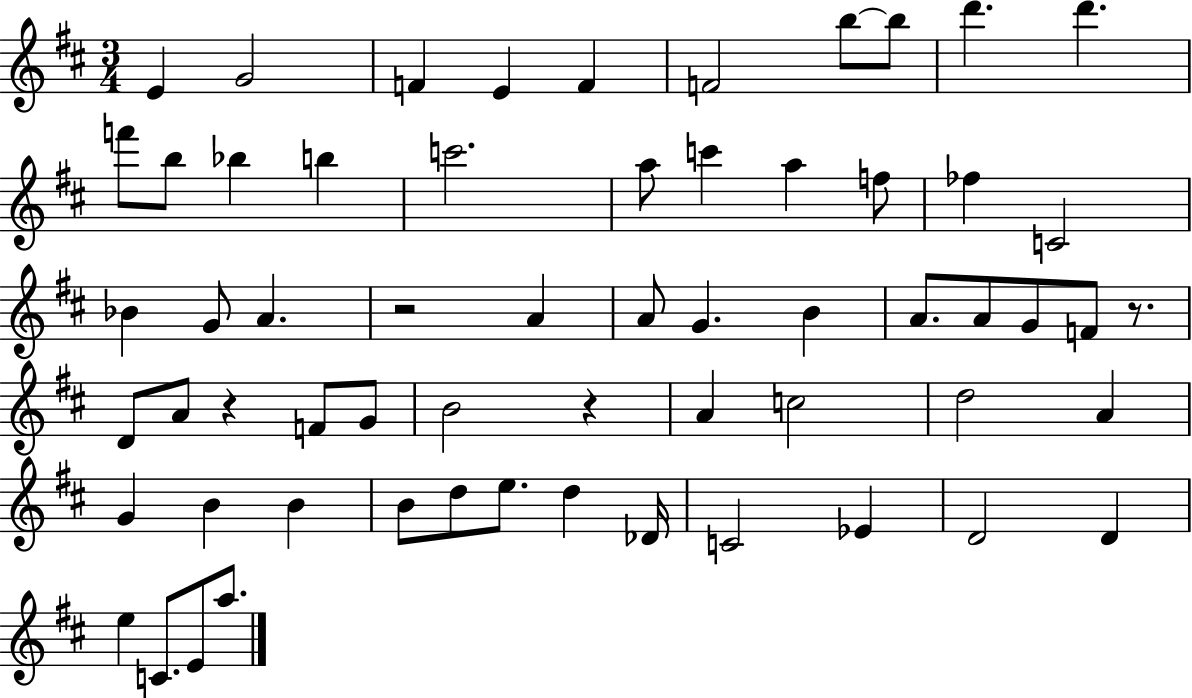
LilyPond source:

{
  \clef treble
  \numericTimeSignature
  \time 3/4
  \key d \major
  e'4 g'2 | f'4 e'4 f'4 | f'2 b''8~ b''8 | d'''4. d'''4. | \break f'''8 b''8 bes''4 b''4 | c'''2. | a''8 c'''4 a''4 f''8 | fes''4 c'2 | \break bes'4 g'8 a'4. | r2 a'4 | a'8 g'4. b'4 | a'8. a'8 g'8 f'8 r8. | \break d'8 a'8 r4 f'8 g'8 | b'2 r4 | a'4 c''2 | d''2 a'4 | \break g'4 b'4 b'4 | b'8 d''8 e''8. d''4 des'16 | c'2 ees'4 | d'2 d'4 | \break e''4 c'8. e'8 a''8. | \bar "|."
}